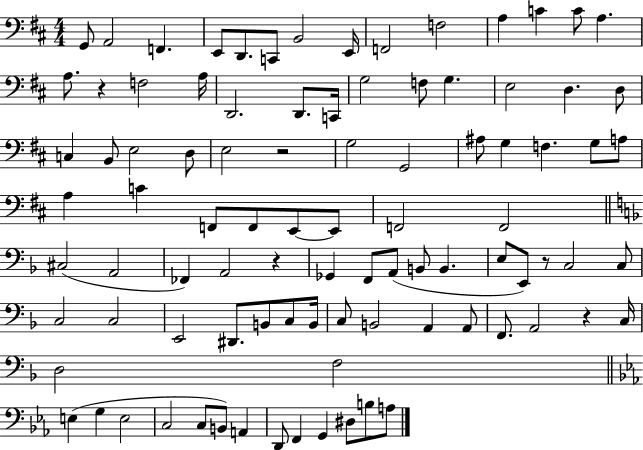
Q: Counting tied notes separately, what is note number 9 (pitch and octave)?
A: F2